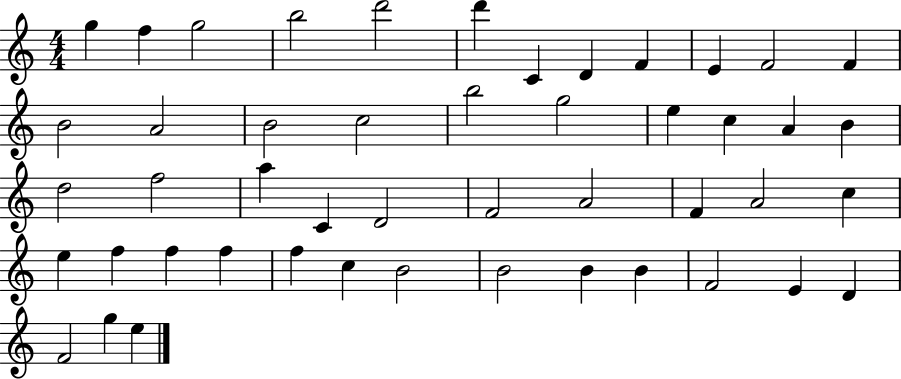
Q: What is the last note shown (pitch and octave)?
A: E5